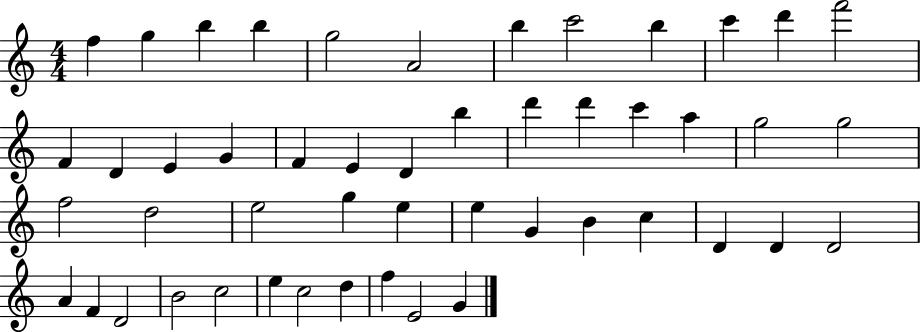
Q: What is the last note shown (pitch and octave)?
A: G4